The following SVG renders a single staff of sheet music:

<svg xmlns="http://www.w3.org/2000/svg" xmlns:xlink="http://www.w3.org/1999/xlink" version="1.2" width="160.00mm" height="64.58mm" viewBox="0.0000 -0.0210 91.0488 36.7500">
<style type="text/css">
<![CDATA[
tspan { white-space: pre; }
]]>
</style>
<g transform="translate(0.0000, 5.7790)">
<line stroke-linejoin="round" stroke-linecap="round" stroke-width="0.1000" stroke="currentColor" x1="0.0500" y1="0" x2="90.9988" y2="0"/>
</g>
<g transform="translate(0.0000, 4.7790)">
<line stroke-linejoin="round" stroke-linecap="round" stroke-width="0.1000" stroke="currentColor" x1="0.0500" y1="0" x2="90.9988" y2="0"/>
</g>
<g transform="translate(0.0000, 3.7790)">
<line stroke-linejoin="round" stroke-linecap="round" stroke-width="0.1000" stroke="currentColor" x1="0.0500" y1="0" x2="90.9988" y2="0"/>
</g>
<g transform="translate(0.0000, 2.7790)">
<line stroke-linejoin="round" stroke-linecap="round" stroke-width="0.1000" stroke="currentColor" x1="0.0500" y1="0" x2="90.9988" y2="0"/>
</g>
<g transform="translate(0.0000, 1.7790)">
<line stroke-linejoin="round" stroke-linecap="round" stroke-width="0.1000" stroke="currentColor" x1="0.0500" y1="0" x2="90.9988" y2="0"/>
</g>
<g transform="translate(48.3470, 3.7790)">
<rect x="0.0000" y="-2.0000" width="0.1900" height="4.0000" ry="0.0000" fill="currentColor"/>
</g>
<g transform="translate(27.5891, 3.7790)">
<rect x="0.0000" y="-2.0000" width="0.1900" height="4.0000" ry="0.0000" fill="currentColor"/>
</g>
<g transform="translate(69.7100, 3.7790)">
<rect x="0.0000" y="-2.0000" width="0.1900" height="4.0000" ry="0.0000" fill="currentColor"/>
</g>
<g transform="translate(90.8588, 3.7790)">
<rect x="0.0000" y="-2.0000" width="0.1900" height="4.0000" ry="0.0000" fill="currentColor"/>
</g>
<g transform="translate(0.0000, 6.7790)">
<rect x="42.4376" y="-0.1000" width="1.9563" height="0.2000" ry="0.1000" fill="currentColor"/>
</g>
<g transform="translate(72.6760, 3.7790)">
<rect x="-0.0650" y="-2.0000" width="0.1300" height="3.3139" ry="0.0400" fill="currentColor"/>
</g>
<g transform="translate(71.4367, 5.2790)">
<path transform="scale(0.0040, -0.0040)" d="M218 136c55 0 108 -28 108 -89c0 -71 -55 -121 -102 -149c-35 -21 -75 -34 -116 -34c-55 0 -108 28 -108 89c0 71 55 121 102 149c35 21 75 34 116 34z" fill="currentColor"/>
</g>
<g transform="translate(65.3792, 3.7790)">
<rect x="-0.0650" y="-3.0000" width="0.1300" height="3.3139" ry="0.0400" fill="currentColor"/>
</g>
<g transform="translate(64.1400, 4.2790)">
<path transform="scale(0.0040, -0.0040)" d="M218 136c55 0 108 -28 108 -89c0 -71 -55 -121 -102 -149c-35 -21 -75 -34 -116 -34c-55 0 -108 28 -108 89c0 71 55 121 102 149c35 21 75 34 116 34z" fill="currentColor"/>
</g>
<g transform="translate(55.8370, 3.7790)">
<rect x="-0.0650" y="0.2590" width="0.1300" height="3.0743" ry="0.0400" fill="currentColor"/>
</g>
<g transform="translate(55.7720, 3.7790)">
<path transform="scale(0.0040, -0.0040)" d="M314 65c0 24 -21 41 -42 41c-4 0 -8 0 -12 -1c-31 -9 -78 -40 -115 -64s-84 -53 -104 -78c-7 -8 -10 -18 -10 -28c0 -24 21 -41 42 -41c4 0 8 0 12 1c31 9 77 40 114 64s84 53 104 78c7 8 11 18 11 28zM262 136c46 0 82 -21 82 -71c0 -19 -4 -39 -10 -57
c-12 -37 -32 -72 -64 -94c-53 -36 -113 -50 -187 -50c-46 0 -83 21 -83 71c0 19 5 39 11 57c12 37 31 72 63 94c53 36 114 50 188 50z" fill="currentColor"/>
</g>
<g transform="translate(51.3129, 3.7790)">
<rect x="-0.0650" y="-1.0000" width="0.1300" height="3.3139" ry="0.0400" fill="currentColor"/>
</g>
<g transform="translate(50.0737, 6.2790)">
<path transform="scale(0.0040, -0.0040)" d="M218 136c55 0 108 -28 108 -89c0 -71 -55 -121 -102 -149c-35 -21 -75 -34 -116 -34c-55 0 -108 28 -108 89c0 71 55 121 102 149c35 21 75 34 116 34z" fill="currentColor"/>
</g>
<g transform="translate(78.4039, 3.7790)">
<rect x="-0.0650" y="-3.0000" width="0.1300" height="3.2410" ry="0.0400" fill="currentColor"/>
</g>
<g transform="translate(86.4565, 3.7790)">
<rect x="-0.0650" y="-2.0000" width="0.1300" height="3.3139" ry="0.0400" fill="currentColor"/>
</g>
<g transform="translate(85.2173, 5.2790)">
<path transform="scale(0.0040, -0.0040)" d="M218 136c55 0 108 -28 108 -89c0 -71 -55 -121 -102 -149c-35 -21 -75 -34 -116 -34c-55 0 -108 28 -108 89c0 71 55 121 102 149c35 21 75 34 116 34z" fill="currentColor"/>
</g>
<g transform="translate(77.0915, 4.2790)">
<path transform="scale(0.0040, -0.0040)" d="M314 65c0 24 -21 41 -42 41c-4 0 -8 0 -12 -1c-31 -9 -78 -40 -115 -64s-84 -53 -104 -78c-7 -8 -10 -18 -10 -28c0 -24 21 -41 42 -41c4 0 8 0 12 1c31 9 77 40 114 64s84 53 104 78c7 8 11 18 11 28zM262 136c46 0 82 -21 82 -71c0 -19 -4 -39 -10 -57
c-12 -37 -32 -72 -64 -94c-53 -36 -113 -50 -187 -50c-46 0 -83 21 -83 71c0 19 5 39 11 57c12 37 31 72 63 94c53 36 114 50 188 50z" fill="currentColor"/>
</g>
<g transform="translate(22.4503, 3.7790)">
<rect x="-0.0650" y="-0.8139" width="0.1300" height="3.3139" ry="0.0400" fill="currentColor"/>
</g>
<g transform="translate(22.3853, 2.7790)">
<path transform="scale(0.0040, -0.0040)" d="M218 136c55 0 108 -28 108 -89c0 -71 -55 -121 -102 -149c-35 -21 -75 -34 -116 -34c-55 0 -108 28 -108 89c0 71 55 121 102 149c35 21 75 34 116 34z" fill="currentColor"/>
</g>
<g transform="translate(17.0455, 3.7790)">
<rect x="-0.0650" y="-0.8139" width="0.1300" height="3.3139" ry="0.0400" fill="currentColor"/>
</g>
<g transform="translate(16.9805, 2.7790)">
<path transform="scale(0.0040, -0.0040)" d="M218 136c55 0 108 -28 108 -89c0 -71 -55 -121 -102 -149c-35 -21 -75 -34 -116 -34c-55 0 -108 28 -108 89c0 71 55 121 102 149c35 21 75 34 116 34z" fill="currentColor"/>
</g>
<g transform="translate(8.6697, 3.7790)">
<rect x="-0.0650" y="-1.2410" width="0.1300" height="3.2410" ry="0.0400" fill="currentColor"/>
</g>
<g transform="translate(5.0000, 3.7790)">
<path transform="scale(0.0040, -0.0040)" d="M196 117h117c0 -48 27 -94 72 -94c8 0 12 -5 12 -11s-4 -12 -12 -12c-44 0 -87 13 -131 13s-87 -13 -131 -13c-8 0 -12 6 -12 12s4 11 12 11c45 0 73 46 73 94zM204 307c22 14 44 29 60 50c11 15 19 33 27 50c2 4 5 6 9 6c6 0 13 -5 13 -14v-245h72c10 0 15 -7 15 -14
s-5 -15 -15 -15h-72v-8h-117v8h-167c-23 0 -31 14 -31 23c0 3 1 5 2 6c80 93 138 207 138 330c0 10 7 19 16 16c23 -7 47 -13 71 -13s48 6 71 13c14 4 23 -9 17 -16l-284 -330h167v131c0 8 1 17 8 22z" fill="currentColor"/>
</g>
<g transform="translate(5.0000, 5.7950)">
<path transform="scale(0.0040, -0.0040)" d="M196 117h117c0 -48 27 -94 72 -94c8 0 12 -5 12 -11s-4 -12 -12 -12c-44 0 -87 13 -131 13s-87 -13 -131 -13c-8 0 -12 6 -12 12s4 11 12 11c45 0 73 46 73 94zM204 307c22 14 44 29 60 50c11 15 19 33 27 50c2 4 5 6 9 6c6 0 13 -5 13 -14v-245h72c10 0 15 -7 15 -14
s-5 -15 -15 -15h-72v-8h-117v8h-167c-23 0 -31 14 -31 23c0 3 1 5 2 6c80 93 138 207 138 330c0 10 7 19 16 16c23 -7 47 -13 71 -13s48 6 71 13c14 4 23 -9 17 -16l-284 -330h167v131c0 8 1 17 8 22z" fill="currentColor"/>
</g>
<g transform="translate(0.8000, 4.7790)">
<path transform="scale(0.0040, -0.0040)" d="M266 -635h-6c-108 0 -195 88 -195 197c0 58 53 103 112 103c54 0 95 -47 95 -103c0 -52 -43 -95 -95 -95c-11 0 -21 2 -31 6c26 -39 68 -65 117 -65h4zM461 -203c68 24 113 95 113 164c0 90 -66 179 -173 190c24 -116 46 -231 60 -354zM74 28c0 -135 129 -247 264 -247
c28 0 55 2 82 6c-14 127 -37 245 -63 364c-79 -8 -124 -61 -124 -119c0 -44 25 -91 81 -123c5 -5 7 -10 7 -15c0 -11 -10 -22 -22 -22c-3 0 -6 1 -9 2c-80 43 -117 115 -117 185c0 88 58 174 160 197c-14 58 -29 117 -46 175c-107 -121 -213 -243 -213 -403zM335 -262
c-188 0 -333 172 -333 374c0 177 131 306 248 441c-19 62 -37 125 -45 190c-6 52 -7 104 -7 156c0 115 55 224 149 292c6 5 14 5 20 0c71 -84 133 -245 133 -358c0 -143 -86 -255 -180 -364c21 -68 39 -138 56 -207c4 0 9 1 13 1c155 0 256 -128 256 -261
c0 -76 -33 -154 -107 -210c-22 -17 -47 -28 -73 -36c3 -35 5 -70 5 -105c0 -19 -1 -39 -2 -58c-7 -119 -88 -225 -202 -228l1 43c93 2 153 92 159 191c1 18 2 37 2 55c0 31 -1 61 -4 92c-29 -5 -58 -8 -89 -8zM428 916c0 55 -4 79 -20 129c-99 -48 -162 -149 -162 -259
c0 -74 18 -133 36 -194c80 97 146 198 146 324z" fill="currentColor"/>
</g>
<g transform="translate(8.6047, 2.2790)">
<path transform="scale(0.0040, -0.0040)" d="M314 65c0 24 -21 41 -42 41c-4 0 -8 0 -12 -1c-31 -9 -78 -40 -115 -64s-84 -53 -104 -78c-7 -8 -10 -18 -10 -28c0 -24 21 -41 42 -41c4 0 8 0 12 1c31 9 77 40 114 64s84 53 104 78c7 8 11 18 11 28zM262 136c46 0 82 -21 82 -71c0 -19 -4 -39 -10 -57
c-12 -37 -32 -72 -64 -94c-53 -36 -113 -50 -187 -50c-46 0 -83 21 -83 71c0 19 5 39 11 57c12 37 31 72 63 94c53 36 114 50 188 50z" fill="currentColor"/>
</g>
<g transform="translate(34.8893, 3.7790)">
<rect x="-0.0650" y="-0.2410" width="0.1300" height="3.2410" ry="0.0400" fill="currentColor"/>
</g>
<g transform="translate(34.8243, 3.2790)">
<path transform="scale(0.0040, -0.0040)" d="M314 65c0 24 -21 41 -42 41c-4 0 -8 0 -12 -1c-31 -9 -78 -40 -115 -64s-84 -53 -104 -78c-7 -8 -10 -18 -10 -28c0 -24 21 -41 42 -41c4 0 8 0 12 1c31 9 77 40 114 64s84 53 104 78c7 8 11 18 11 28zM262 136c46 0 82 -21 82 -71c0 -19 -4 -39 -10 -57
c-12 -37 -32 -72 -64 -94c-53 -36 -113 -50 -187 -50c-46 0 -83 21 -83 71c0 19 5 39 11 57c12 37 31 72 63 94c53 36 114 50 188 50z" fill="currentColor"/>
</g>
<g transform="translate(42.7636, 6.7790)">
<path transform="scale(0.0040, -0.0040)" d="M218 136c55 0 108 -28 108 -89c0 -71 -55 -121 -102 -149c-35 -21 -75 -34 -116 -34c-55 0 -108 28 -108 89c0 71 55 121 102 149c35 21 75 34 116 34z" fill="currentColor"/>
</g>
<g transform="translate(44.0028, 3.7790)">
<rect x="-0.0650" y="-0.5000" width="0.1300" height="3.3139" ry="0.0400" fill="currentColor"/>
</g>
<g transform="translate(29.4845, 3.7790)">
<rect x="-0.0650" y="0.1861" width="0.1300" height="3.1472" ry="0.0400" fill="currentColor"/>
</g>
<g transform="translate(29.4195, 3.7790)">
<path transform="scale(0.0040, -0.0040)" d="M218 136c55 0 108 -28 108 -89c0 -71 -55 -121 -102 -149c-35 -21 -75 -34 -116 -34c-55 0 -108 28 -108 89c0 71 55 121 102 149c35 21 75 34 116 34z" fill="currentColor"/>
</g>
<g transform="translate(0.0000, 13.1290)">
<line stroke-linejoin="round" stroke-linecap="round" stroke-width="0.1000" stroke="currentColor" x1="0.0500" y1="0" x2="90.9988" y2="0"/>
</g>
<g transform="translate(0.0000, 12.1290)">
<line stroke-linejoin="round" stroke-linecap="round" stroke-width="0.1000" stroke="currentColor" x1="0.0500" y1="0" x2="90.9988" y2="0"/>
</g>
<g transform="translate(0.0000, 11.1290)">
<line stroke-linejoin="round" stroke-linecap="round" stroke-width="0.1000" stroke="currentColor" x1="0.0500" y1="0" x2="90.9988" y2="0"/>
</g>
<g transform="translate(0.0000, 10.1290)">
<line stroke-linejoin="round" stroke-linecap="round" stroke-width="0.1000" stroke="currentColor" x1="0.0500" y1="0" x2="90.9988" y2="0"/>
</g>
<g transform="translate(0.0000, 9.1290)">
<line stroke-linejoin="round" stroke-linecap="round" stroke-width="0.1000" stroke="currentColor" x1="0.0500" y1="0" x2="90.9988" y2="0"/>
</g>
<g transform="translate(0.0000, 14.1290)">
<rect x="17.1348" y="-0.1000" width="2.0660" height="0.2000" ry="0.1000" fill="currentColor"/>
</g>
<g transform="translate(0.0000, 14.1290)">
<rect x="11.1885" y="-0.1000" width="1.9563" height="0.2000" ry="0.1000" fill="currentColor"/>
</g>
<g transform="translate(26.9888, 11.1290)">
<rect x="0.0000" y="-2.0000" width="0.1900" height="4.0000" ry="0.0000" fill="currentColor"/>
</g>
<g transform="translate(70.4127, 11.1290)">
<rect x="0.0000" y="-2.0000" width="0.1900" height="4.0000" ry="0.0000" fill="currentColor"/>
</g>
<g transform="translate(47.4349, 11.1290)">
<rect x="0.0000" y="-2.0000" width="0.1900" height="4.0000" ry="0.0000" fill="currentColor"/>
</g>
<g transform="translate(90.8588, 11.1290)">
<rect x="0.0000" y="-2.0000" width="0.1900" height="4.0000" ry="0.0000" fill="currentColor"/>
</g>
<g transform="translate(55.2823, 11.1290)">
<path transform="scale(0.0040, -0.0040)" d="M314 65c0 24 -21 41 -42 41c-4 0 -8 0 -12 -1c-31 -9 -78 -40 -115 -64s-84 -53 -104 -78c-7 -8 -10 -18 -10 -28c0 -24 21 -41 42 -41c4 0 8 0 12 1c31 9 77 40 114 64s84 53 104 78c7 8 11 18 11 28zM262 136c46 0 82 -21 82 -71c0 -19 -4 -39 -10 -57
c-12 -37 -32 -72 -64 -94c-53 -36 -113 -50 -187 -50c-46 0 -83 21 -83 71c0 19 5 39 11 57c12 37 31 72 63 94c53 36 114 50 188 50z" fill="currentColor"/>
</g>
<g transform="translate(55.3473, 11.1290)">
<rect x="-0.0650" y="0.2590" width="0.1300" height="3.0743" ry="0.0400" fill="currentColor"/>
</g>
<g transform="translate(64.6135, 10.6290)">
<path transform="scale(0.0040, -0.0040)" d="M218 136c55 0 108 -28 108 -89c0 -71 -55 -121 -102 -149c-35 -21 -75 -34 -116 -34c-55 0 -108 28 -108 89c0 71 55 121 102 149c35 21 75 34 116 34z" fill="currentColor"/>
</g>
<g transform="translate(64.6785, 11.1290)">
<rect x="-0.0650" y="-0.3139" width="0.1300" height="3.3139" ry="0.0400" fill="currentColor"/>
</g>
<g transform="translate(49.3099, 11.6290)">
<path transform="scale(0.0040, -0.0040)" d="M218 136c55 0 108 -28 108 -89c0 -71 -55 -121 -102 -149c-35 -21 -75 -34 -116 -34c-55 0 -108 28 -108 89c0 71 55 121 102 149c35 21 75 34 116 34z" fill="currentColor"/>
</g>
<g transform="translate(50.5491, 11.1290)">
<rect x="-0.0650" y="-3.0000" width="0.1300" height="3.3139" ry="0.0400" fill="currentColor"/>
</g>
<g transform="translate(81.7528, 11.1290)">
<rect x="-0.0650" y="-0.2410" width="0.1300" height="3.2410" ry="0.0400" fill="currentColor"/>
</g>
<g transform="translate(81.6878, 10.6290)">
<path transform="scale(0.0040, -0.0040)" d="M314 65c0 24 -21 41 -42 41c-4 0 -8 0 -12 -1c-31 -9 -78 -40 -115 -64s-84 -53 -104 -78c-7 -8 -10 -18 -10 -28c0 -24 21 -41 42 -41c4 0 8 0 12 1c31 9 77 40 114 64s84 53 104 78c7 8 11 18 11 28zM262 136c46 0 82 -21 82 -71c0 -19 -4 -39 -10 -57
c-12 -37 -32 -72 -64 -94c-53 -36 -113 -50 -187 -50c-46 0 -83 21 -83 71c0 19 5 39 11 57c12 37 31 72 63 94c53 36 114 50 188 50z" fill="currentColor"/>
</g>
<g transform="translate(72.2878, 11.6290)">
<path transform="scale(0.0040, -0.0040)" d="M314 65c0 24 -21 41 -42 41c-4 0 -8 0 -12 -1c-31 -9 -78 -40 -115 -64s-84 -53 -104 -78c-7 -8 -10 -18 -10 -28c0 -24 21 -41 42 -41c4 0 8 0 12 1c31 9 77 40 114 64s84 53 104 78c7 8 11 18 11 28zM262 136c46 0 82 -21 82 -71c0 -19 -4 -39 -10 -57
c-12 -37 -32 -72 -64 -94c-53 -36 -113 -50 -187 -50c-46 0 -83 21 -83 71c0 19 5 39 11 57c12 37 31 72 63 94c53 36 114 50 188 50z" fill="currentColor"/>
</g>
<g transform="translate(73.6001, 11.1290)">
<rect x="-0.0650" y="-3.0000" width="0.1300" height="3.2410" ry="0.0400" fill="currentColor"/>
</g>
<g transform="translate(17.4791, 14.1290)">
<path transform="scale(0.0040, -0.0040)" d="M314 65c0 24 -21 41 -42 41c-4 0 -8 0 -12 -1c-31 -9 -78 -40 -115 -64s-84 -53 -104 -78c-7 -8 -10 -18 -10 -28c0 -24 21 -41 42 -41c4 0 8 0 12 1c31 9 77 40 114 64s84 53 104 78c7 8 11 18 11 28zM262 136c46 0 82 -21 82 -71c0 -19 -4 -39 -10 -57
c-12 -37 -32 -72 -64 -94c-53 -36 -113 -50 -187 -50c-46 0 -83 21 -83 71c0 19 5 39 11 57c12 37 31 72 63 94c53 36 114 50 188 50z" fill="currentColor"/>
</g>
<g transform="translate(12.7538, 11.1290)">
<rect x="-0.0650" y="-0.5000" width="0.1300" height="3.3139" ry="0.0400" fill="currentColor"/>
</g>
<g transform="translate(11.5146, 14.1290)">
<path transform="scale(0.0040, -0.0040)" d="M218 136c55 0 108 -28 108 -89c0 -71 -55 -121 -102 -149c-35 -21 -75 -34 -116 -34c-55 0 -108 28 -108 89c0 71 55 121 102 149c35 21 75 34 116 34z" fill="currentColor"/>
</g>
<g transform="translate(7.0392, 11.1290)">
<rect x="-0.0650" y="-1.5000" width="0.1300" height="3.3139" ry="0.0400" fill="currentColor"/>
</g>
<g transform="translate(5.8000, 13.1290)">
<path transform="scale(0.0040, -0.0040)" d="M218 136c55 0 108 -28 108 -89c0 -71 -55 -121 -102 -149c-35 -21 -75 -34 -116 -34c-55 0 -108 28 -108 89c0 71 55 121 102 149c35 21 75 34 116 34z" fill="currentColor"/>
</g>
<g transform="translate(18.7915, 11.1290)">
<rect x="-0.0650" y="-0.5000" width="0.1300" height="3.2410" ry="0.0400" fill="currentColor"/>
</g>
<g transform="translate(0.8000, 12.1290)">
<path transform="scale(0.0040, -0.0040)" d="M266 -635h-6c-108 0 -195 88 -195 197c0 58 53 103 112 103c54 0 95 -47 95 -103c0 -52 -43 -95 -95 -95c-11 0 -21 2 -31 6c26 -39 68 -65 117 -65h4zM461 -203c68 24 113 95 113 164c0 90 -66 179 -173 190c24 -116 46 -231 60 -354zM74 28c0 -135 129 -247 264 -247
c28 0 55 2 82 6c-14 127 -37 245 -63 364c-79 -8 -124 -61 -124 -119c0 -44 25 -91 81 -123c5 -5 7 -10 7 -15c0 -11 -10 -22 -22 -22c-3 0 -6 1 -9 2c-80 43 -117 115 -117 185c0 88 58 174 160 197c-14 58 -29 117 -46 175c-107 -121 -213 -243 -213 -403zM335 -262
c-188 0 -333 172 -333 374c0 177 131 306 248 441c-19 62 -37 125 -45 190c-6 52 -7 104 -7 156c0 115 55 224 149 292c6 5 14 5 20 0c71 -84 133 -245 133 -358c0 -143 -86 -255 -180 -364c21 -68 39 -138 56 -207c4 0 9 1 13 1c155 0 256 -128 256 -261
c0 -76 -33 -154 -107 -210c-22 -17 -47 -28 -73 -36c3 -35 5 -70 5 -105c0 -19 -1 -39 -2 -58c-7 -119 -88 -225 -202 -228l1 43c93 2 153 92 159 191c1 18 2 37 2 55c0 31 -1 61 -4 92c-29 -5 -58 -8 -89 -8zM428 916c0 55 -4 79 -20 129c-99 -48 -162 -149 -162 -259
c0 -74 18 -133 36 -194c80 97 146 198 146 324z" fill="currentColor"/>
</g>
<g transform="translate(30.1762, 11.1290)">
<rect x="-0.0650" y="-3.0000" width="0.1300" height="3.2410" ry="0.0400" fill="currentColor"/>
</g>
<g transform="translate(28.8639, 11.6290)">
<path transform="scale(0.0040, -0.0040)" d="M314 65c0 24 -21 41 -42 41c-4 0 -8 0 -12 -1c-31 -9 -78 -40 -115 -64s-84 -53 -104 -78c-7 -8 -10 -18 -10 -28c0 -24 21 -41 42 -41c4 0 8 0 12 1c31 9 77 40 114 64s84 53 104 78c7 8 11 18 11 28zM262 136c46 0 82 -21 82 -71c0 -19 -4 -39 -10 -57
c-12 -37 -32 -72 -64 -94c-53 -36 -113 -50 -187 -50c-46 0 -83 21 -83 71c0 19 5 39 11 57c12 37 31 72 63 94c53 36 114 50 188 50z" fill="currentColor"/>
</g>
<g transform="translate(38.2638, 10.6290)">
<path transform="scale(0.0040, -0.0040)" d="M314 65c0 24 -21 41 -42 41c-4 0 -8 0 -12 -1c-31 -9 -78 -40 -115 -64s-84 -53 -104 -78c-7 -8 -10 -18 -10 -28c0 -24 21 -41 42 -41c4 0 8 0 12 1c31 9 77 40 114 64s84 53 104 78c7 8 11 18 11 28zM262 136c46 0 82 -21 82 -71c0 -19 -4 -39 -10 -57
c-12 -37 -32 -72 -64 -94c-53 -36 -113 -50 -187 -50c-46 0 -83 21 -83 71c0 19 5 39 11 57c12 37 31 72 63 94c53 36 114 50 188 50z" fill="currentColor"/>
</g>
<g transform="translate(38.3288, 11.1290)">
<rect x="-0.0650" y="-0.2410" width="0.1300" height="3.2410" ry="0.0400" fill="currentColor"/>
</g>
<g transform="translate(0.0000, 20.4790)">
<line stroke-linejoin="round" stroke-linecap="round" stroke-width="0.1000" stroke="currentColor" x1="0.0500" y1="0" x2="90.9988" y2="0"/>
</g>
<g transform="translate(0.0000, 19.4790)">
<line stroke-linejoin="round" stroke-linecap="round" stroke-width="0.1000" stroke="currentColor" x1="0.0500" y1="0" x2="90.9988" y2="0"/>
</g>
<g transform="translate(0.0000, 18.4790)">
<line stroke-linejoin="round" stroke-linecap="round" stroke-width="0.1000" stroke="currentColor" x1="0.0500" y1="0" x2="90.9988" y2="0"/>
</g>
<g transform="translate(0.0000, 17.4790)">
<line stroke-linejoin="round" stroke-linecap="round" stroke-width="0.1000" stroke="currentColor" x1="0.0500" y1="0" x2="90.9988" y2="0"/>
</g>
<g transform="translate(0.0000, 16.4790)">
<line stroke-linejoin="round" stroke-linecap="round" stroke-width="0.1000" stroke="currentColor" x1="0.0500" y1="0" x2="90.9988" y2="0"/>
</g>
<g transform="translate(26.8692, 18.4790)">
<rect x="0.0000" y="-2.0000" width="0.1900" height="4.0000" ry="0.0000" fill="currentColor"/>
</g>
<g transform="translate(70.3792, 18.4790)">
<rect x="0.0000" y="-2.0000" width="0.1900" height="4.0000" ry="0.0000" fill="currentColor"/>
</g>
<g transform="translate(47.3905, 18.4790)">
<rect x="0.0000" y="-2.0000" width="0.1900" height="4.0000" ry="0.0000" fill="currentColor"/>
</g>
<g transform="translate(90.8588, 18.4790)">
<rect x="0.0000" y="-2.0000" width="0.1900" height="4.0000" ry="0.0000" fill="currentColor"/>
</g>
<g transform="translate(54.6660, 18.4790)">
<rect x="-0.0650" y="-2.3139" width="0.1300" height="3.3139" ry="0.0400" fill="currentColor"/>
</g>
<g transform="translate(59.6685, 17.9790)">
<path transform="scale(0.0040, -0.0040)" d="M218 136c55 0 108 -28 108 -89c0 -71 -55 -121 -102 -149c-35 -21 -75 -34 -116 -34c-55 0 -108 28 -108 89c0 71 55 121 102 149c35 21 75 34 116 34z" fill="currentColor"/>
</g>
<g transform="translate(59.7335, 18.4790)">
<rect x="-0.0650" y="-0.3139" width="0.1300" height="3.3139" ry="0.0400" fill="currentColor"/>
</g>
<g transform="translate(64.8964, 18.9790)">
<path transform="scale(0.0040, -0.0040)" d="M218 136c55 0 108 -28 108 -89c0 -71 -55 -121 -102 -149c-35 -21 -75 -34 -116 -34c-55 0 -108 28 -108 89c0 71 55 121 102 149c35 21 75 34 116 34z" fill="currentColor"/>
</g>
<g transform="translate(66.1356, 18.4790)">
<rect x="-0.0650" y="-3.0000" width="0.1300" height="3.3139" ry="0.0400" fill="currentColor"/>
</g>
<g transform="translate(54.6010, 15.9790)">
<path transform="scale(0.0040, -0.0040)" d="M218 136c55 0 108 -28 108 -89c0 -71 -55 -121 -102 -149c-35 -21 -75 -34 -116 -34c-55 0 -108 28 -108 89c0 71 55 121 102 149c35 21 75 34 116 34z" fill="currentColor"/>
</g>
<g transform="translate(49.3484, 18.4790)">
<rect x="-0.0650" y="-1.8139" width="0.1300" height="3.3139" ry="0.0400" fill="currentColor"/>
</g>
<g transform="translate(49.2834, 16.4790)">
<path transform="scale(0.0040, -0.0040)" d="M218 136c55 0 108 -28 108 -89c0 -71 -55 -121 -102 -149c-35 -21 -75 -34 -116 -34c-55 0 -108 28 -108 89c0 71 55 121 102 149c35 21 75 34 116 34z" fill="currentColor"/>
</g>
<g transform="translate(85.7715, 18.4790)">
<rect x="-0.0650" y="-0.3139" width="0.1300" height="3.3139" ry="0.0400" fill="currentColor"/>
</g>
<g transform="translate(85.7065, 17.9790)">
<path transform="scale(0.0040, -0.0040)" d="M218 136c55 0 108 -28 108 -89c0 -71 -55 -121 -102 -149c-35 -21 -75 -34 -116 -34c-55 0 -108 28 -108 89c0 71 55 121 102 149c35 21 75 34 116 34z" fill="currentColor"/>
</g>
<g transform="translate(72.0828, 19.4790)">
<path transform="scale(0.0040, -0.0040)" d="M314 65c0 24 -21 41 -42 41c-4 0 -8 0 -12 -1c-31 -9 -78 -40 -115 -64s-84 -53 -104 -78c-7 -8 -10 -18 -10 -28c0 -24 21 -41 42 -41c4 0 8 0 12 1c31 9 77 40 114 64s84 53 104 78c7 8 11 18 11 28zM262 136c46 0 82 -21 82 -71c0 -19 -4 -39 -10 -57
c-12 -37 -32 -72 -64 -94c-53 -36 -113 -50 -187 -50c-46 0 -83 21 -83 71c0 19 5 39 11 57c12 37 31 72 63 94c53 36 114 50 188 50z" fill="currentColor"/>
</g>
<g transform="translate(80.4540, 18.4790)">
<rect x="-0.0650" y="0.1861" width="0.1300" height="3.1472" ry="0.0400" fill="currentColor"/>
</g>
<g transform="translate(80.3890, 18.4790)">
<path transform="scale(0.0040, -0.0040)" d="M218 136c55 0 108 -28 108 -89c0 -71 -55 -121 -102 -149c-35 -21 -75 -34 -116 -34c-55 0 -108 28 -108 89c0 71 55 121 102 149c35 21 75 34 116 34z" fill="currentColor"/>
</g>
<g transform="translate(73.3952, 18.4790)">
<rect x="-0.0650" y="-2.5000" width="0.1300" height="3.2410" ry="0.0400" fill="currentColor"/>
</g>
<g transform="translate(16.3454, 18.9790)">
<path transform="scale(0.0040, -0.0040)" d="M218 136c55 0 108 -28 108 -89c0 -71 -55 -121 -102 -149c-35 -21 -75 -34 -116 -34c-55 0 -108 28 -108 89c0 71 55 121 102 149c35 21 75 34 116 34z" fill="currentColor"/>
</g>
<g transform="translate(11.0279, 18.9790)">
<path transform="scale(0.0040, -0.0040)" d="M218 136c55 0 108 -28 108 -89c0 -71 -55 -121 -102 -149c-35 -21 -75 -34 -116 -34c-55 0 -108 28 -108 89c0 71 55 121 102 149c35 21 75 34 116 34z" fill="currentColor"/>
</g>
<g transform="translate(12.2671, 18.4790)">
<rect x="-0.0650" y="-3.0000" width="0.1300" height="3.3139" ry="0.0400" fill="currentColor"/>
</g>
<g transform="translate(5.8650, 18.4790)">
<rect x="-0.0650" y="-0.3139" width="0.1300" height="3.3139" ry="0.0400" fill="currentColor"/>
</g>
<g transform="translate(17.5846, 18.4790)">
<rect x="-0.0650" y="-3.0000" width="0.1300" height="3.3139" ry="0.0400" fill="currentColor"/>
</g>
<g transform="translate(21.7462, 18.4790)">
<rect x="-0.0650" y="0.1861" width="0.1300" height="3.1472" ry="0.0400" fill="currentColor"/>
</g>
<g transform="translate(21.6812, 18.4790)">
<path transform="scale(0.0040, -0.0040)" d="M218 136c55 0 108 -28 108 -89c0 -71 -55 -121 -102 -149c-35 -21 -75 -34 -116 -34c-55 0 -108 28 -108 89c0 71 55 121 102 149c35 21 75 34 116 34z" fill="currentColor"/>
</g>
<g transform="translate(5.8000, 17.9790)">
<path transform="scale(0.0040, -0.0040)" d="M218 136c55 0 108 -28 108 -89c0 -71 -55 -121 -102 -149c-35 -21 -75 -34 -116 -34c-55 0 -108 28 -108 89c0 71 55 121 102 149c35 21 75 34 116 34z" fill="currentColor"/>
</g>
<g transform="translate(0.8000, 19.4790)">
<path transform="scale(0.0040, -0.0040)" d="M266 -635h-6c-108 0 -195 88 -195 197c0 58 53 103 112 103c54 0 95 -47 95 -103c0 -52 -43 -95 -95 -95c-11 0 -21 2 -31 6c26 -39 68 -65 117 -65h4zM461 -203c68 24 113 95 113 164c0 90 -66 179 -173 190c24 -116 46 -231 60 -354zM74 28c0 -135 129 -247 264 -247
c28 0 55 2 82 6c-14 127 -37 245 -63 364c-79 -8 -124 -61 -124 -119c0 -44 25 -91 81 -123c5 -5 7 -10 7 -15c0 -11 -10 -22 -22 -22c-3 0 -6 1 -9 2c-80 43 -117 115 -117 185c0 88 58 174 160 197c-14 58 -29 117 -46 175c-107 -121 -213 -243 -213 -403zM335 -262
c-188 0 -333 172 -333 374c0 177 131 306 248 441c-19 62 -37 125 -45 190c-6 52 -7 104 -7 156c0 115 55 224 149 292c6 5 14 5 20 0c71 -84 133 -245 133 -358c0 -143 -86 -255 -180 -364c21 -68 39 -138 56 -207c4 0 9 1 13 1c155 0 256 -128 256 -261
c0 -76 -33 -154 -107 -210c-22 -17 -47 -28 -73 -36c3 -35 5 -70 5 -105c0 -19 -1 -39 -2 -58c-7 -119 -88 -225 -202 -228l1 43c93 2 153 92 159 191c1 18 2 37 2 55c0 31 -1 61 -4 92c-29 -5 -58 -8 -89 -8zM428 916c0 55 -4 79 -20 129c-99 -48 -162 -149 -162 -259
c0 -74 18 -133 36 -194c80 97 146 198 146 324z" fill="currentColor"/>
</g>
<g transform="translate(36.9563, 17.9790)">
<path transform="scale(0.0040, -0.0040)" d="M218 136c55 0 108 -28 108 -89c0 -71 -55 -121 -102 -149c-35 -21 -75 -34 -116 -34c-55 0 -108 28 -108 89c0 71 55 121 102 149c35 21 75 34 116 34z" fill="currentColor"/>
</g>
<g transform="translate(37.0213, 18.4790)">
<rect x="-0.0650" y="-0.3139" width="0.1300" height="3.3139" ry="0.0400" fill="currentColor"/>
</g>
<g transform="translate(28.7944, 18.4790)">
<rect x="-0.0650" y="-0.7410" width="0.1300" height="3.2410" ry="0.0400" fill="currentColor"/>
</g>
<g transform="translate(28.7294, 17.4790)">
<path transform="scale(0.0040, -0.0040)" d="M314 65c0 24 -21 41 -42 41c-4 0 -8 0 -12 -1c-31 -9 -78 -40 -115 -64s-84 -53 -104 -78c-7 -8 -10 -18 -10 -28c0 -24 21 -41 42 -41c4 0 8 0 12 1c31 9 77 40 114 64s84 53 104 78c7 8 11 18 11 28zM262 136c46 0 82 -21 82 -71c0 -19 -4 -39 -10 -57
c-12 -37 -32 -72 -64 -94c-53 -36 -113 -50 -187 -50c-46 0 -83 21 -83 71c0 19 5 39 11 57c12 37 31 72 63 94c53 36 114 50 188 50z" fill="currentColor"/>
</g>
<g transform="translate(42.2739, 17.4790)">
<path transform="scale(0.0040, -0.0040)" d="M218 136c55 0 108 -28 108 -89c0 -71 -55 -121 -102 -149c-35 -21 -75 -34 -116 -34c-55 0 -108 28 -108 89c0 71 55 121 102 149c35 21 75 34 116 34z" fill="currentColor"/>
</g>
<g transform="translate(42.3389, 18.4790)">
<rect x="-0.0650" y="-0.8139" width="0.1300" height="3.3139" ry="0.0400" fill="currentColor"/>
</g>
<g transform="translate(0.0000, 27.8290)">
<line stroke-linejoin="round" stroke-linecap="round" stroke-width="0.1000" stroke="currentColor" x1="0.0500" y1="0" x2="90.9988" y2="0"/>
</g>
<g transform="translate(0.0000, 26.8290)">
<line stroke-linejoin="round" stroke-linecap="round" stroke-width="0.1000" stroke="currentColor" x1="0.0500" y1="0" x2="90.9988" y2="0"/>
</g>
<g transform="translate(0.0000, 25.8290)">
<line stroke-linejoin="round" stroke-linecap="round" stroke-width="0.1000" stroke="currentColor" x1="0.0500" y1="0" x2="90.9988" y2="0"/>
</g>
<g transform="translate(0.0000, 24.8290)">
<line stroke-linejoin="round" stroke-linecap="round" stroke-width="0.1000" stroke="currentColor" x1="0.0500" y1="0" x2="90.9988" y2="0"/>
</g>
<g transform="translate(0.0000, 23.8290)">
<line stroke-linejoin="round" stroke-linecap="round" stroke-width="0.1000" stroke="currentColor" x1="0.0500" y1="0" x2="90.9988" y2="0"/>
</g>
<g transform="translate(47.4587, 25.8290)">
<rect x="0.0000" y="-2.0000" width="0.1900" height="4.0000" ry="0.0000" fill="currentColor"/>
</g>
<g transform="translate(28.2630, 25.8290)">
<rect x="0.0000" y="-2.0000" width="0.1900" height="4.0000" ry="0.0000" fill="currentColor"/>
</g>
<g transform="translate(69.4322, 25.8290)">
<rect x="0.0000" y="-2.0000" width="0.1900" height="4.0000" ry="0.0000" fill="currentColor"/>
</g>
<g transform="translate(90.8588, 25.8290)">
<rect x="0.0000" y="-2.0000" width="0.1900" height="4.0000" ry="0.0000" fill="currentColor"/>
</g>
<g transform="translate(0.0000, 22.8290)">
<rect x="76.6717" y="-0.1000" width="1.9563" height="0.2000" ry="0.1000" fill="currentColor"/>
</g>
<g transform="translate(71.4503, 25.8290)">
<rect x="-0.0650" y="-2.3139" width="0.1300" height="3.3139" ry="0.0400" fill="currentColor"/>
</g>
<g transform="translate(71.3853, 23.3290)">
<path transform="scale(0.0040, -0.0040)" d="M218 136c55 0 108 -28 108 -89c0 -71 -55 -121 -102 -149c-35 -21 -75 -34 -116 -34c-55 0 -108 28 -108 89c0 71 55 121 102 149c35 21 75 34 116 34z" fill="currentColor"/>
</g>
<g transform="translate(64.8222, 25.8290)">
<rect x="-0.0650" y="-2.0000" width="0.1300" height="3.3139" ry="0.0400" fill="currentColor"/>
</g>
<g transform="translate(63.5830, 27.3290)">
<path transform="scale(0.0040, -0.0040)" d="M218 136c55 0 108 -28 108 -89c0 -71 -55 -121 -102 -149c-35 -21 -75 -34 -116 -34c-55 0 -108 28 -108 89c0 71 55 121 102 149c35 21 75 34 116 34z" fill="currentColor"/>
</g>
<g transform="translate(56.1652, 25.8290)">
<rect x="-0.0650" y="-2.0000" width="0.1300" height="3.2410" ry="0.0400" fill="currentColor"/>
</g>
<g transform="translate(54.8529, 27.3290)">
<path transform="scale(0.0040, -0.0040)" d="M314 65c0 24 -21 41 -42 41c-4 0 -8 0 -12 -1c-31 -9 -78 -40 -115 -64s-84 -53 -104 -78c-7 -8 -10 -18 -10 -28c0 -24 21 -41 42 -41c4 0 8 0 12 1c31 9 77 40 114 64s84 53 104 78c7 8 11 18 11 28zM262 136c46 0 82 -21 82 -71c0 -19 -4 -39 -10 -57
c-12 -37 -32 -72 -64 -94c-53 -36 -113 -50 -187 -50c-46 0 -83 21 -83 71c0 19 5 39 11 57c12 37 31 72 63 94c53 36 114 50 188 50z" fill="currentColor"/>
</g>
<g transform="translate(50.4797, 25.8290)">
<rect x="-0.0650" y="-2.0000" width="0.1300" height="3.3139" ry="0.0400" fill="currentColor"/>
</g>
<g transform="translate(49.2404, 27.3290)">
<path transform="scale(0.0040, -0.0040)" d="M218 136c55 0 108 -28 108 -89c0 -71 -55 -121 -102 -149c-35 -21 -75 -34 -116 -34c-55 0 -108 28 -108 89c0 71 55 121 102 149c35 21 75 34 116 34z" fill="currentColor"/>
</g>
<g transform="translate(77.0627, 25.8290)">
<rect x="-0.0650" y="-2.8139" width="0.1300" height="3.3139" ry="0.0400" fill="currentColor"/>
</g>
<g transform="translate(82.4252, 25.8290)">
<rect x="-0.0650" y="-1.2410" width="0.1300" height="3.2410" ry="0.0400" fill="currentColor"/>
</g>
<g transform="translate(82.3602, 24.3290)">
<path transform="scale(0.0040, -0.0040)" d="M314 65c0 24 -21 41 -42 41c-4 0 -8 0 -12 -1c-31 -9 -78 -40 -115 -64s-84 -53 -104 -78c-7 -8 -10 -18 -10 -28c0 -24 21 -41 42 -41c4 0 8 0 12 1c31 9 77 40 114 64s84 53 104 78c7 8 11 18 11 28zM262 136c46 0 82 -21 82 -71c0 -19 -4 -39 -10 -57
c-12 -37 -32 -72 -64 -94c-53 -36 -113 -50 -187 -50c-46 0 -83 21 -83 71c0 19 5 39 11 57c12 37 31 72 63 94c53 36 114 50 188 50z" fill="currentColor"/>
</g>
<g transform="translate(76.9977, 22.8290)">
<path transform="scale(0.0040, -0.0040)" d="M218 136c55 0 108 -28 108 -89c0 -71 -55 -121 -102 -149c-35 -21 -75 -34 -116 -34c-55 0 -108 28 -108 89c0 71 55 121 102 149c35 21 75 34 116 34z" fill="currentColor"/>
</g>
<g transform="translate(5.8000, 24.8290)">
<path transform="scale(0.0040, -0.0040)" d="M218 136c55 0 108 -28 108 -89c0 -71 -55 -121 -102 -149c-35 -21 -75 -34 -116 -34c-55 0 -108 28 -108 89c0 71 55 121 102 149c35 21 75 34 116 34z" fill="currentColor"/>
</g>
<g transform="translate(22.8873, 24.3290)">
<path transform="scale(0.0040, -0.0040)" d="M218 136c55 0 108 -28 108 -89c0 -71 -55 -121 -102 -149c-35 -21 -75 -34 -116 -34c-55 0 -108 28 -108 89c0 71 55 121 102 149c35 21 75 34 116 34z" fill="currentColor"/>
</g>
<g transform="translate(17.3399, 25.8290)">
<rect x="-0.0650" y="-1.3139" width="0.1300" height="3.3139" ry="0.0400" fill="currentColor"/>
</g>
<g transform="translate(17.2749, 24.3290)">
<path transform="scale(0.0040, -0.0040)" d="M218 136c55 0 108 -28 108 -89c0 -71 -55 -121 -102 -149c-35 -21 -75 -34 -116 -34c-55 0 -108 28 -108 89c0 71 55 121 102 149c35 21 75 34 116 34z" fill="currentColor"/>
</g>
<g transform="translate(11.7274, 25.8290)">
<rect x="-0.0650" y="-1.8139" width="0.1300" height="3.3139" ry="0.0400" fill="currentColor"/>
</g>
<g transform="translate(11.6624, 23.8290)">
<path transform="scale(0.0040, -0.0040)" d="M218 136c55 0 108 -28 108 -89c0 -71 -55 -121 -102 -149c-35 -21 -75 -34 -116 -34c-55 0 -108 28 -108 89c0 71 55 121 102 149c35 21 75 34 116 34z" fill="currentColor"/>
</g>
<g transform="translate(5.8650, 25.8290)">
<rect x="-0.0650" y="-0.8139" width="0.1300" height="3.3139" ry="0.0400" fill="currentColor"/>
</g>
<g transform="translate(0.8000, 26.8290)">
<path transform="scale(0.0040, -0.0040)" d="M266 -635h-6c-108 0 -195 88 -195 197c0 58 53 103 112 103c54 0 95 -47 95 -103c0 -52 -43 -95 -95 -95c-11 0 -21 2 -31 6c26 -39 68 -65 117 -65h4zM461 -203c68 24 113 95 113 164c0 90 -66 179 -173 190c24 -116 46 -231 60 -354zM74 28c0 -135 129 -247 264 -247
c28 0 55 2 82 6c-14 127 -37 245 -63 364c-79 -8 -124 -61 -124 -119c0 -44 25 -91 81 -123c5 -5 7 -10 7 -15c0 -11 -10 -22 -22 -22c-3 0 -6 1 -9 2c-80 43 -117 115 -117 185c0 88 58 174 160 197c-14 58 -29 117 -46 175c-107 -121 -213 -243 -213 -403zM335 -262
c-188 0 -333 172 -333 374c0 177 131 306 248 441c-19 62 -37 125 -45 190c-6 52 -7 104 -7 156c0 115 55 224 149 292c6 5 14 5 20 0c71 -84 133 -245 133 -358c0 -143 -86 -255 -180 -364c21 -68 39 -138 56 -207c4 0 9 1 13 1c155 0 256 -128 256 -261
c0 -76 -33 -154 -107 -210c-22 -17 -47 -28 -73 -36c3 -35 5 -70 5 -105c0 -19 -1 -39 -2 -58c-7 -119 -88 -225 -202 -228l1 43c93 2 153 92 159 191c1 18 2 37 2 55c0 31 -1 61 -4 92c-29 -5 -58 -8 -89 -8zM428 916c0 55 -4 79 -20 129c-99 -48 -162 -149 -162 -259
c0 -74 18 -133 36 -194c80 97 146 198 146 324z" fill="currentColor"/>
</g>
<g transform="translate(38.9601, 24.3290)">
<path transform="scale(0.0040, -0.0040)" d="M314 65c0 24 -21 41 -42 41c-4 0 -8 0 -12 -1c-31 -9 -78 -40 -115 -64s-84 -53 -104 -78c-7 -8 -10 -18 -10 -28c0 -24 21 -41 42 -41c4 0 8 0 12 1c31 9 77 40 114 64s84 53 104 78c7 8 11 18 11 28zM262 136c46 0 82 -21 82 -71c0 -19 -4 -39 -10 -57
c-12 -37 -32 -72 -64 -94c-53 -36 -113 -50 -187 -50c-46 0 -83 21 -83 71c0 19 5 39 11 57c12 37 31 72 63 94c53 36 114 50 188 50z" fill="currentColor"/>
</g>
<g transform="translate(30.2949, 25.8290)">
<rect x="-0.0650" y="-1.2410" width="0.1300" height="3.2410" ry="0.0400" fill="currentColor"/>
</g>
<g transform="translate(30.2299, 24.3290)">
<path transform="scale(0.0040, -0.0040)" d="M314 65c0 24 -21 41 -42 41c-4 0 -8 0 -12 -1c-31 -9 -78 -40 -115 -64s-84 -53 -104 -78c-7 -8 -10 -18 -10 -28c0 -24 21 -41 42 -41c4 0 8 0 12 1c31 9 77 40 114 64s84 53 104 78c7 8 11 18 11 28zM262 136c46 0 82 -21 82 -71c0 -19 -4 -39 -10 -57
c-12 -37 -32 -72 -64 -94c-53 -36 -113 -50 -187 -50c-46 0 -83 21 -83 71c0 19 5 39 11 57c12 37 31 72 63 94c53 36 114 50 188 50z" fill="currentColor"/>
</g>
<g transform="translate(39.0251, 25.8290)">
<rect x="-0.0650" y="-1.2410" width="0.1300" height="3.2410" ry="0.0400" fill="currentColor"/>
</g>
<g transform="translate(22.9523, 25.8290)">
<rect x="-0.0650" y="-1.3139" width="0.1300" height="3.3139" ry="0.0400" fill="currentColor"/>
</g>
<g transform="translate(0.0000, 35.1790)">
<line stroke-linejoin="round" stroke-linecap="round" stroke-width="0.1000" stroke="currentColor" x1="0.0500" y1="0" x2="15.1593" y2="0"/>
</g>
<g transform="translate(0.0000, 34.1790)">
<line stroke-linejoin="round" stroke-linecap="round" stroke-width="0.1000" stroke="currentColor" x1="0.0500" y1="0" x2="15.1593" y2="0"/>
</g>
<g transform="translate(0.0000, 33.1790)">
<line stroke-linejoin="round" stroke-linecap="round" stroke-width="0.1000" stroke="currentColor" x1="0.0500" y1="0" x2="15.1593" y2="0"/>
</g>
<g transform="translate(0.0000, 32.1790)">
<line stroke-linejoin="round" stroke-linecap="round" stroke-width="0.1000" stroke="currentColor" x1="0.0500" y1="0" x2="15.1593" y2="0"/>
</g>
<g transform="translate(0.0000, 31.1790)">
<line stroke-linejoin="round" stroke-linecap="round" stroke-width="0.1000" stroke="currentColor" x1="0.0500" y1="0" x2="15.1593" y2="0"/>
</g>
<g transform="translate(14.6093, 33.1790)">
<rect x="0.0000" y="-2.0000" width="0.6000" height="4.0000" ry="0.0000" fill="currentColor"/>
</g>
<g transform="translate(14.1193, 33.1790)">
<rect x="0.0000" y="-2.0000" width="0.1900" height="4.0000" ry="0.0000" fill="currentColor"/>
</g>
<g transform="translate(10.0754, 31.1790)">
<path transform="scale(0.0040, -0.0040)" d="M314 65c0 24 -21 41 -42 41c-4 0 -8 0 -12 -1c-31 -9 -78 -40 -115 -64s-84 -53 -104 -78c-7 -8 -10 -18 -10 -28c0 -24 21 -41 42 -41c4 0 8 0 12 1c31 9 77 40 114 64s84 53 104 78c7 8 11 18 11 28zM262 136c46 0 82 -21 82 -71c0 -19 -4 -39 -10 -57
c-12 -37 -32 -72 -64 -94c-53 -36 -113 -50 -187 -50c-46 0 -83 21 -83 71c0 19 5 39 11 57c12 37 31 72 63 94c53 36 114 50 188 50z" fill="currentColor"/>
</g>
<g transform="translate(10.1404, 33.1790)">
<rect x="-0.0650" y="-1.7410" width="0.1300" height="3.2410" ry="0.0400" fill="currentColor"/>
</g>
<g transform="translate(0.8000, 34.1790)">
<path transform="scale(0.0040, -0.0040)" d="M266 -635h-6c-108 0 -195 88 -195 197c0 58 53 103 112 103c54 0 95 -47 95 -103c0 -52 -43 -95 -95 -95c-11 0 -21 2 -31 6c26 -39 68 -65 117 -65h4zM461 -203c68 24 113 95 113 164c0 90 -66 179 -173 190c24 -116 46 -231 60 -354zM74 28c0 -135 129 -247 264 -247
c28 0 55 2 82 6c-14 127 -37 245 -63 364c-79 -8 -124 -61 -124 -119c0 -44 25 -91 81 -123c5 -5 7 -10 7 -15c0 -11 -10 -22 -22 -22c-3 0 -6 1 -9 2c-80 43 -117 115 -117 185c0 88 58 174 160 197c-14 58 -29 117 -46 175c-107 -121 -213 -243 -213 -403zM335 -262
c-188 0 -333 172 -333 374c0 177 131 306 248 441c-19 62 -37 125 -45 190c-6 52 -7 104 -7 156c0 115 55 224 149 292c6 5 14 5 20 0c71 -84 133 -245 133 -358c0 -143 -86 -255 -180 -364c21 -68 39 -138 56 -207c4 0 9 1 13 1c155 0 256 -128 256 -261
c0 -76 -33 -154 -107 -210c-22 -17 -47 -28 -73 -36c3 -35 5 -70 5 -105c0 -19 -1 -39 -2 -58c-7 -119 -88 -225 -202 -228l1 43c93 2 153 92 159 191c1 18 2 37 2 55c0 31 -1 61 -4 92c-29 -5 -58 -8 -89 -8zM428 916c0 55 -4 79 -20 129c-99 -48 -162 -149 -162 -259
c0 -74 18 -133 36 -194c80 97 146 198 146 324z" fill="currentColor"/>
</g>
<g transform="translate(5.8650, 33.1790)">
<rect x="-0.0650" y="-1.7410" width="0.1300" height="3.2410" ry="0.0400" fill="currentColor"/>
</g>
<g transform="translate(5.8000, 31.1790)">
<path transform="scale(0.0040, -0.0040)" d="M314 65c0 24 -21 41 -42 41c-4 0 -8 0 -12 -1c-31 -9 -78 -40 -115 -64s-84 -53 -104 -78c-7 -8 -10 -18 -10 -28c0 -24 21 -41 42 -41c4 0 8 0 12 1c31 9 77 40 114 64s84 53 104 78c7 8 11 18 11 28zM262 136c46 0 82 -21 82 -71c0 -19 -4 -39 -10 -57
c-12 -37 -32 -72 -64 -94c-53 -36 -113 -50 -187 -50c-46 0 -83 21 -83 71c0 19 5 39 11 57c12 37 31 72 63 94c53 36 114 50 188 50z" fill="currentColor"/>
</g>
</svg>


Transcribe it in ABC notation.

X:1
T:
M:4/4
L:1/8
K:C
e4 d2 d2 | B2 c4 C2 | D2 B4 A2 | F2 A4 F2 |
E2 C2 C4 | A4 c4 | A2 B4 c2 | A4 c4 |
c2 A2 A2 B2 | d4 c2 d2 | f2 g2 c2 A2 | G4 B2 c2 |
d2 f2 e2 e2 | e4 e4 | F2 F4 F2 | g2 a2 e4 |
f4 f4 |]